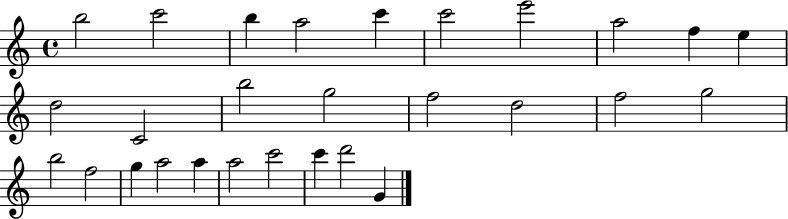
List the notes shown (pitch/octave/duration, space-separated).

B5/h C6/h B5/q A5/h C6/q C6/h E6/h A5/h F5/q E5/q D5/h C4/h B5/h G5/h F5/h D5/h F5/h G5/h B5/h F5/h G5/q A5/h A5/q A5/h C6/h C6/q D6/h G4/q